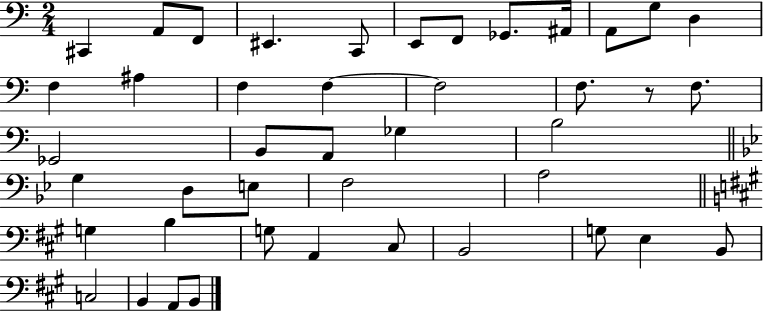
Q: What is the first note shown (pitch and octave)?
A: C#2